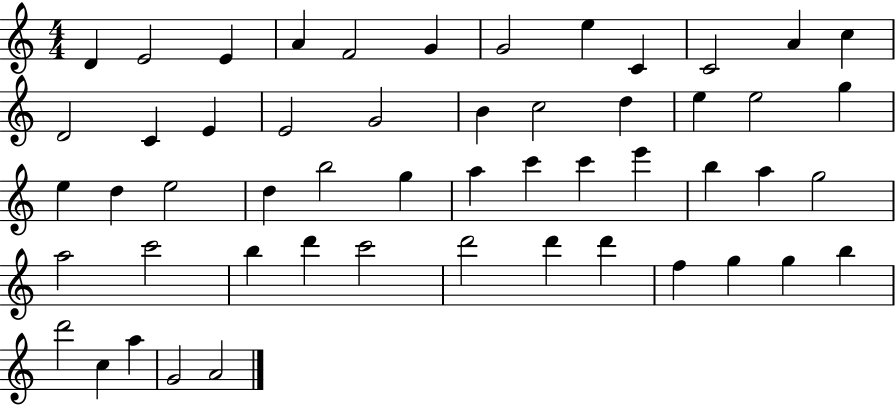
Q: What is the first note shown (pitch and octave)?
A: D4